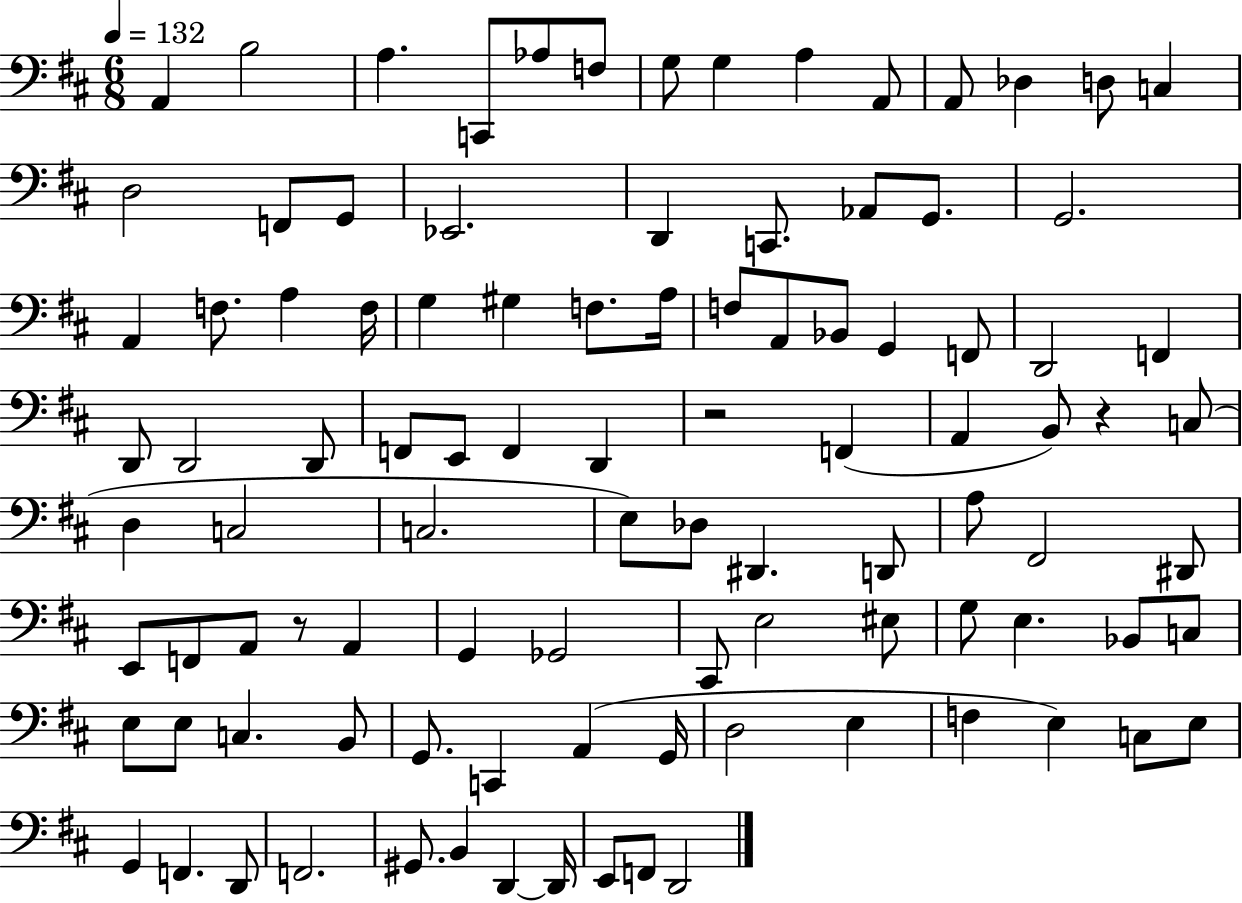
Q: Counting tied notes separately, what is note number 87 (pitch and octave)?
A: G2